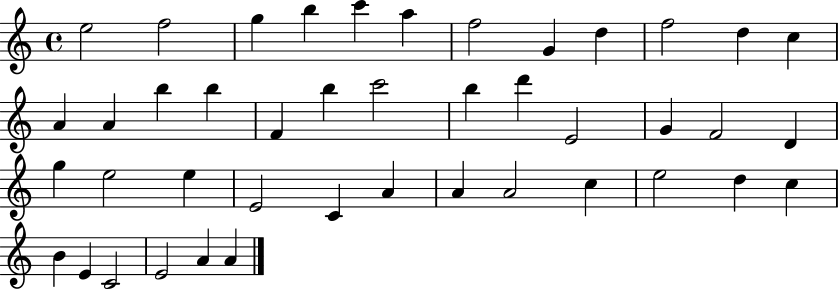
X:1
T:
M:C
L:1/8
K:C
e4 f4 | g2 b2 c'2 a2 | f4 G2 d2 | f4 d2 c2 |
A2 A2 b2 b2 | F2 b2 c'4 | b2 d'2 E4 | G2 F4 D2 |
g2 e4 e2 | E4 C2 A2 | A2 A4 c2 | e4 d2 c2 |
B2 E2 C4 | E4 A2 A2 |]